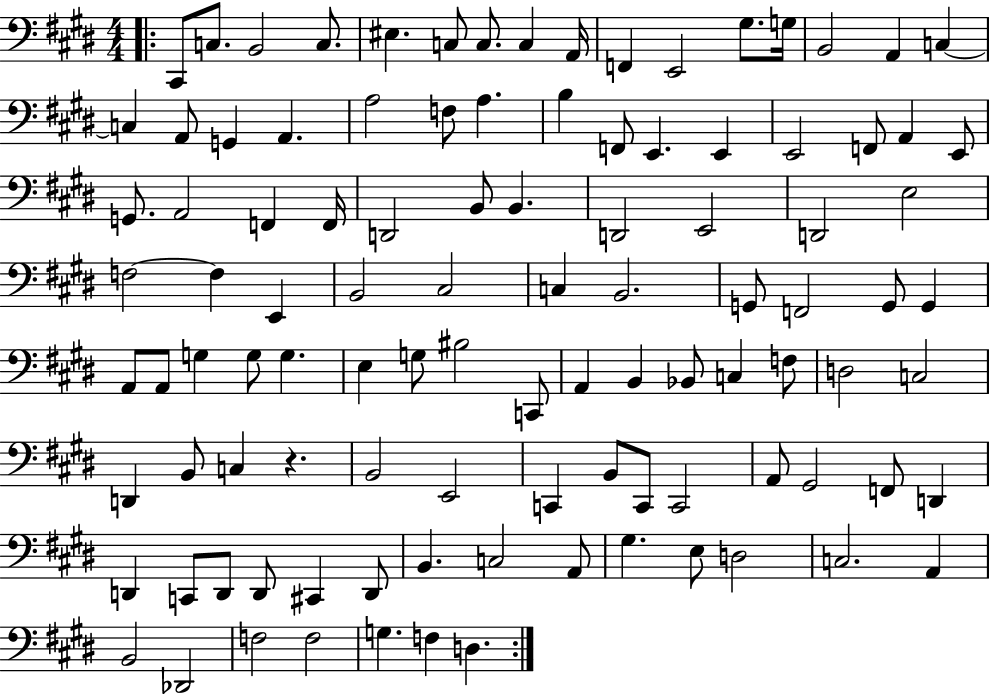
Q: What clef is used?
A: bass